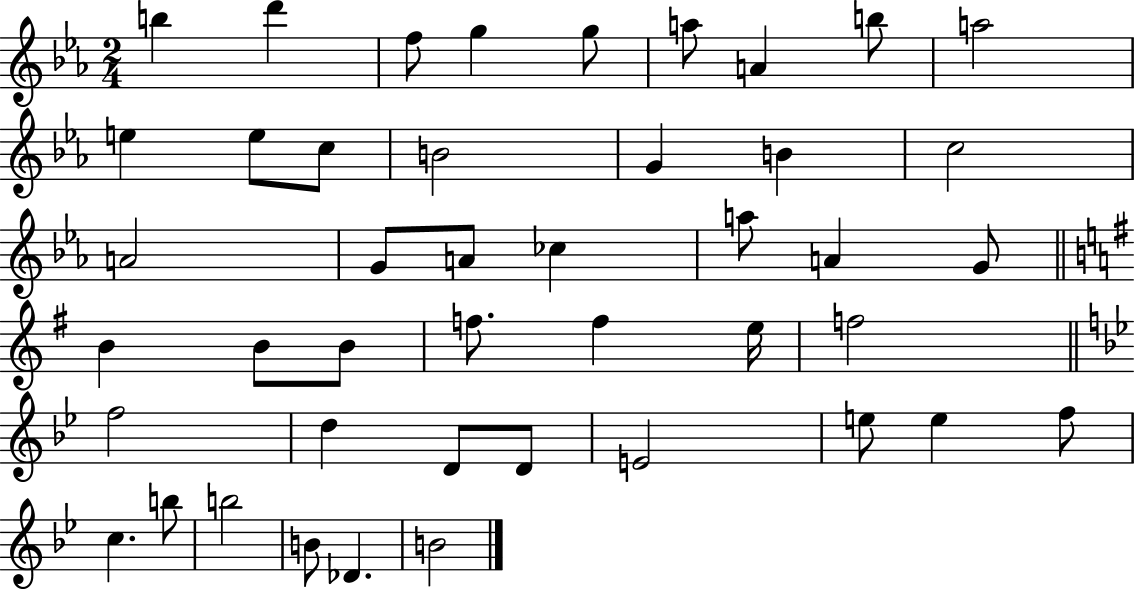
X:1
T:
M:2/4
L:1/8
K:Eb
=b2 d'2 | f g2 g | =a =A2 =b | =a4 |
=e2 =e c | =B4 | G2 =B2 | c4 |
=A4 | G =A _c2 | =a =A2 G ||
K:G
B2 B B | =f3/2 =f2 e/2 | =f4 ||
K:Bb
f4 | d2 D D | =E4 | =e =e2 f |
c3 =b | =b4 | =B _D3 | =B4 |]